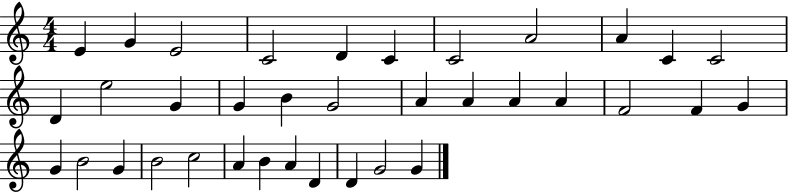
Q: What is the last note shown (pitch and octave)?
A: G4